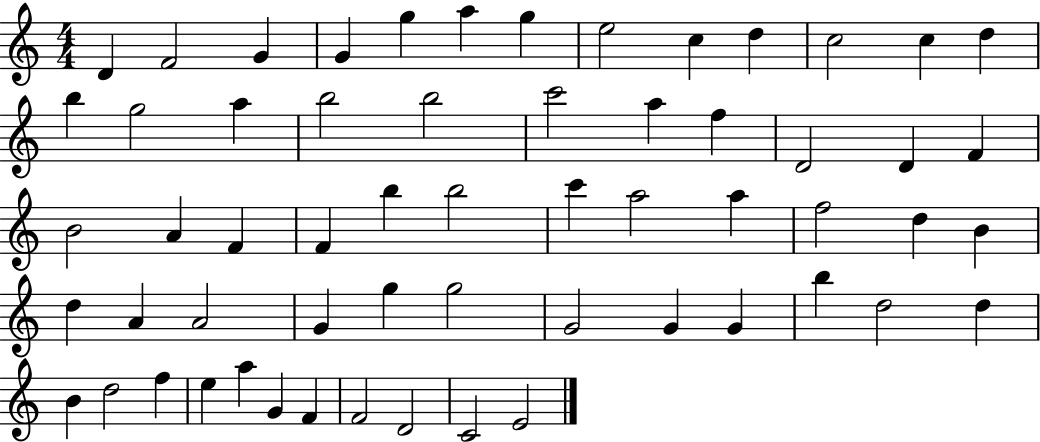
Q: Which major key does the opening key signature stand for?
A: C major